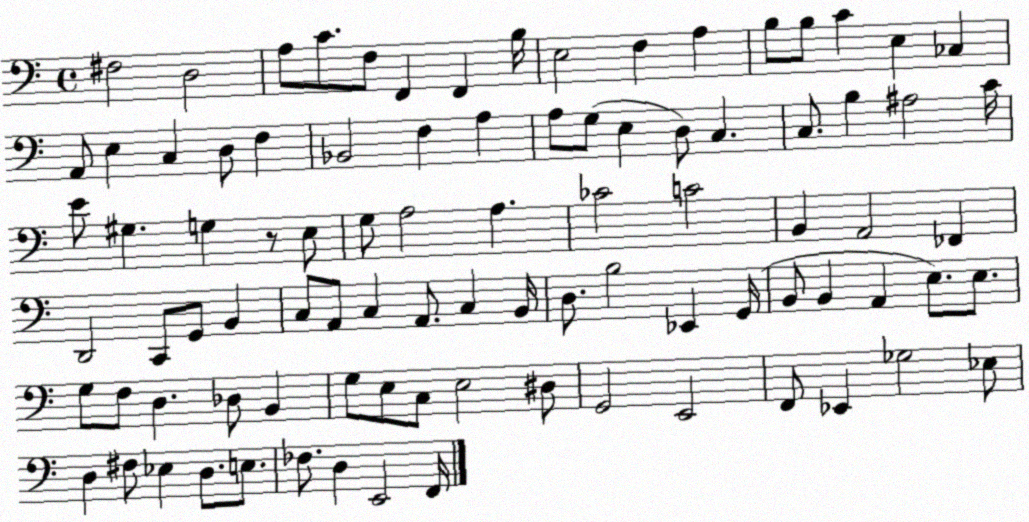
X:1
T:
M:C
L:1/8
K:C clef=bass
^F,4 D,4 | A, C3/2 F, F,,2 F,,2 B,/2 | E,4 F,2 A,2 | B, B, C2 E,2 _C,2 |
A,, E,2 C,2 D, F,2 | _B,,4 F,2 A,2 | A, (G, E,2 D,) C,3 | C,3/2 B,2 ^A,4 C/2 |
E ^G,3 =G,2 z E, | G, A,4 A,3 | _C4 =C4 | B,,2 A,,4 _F,,2 |
D,,4 C,, G,, B,,2 | C, A,, C,2 A,,3/2 C,2 B,,/2 | D,3/2 B,4 _E,,2 (G,,/2 | B,, B,,2 A,,2 E,3/2) E,3/2 |
G, F, D,3 _D, B,,2 | G, E, C, E,4 ^D, | G,,4 E,,4 | F,, _E,,2 _G,4 _E, |
D,2 ^F, _E,2 D,3/2 =E,3/2 | _F,3/2 D,2 E,,4 =F,,/2 |]